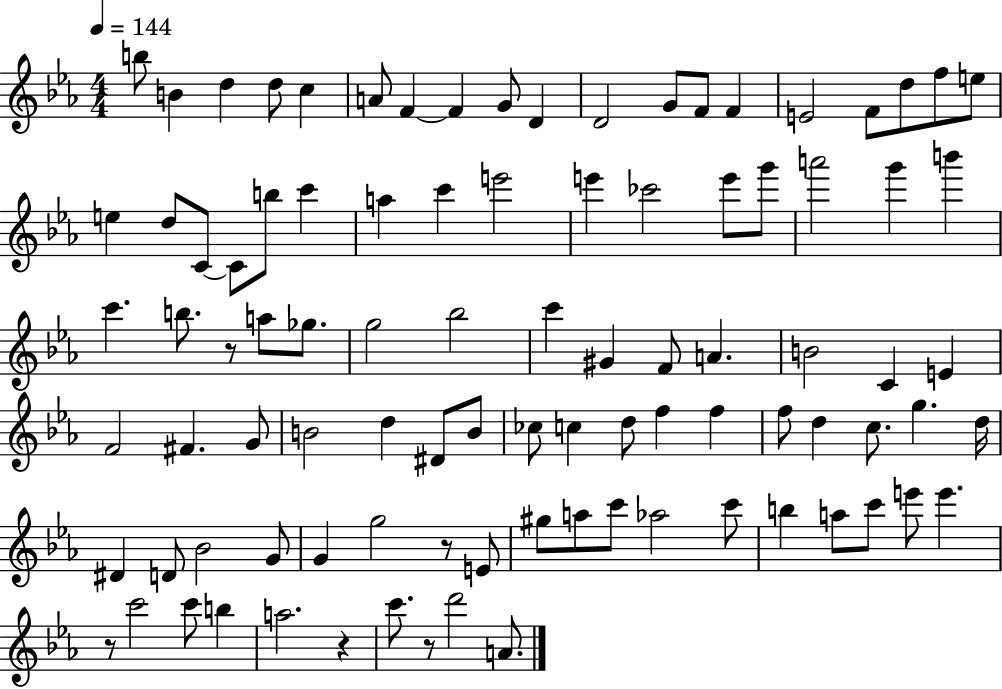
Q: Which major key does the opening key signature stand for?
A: Eb major